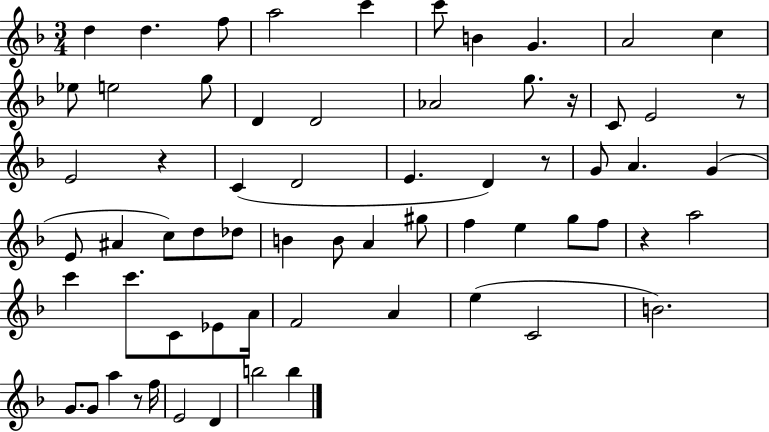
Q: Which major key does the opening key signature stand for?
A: F major